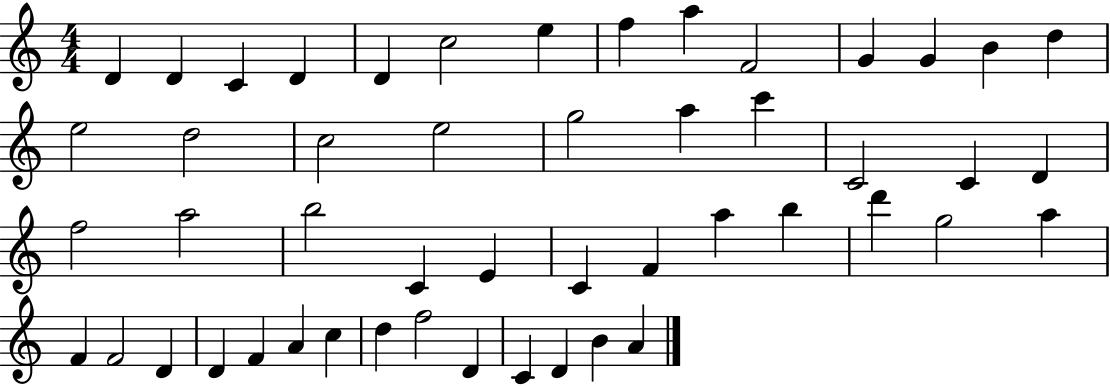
D4/q D4/q C4/q D4/q D4/q C5/h E5/q F5/q A5/q F4/h G4/q G4/q B4/q D5/q E5/h D5/h C5/h E5/h G5/h A5/q C6/q C4/h C4/q D4/q F5/h A5/h B5/h C4/q E4/q C4/q F4/q A5/q B5/q D6/q G5/h A5/q F4/q F4/h D4/q D4/q F4/q A4/q C5/q D5/q F5/h D4/q C4/q D4/q B4/q A4/q